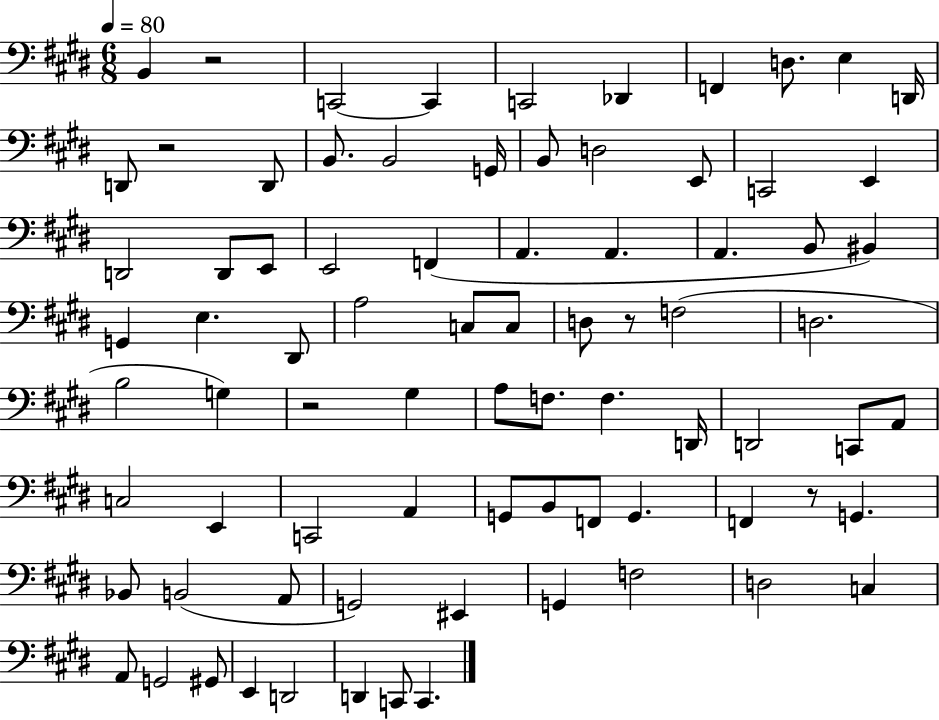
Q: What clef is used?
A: bass